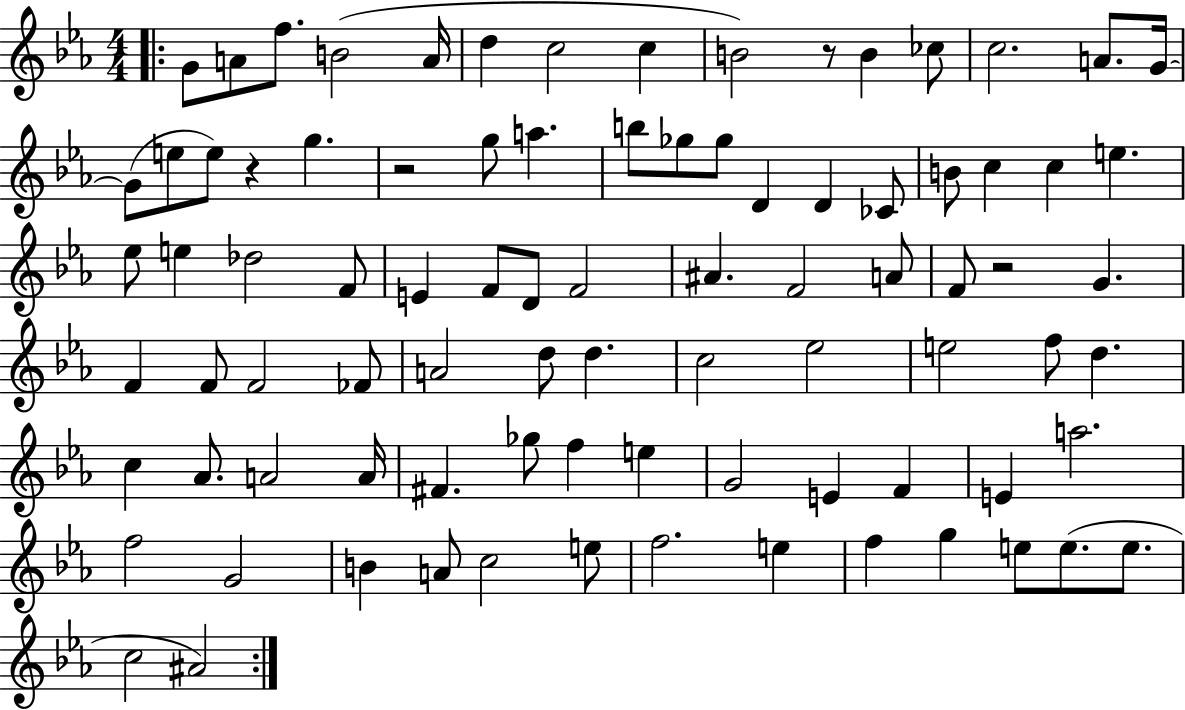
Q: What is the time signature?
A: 4/4